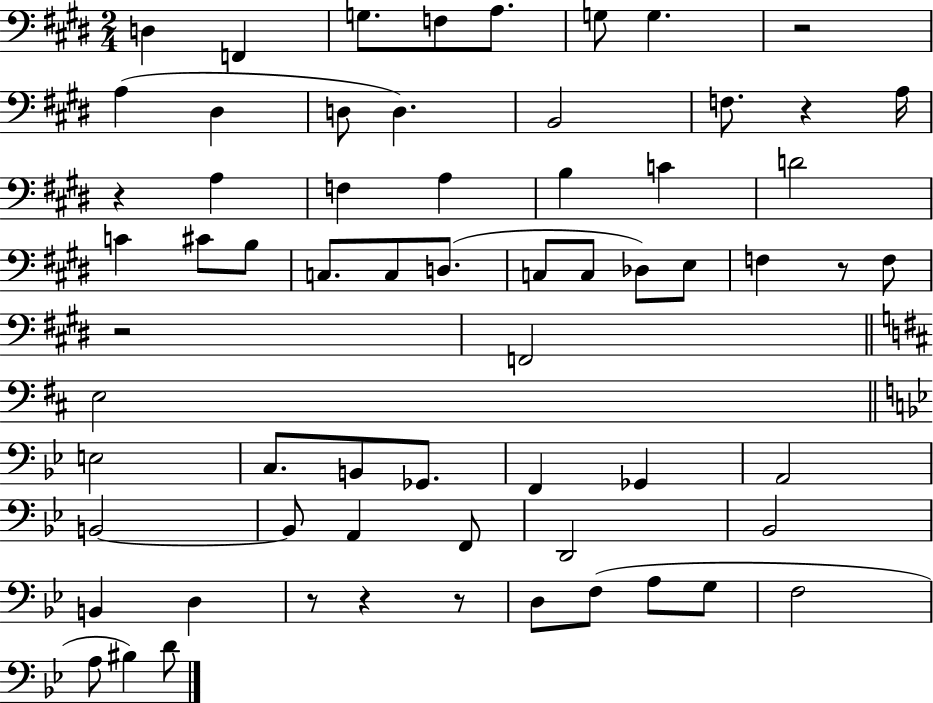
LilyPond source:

{
  \clef bass
  \numericTimeSignature
  \time 2/4
  \key e \major
  d4 f,4 | g8. f8 a8. | g8 g4. | r2 | \break a4( dis4 | d8 d4.) | b,2 | f8. r4 a16 | \break r4 a4 | f4 a4 | b4 c'4 | d'2 | \break c'4 cis'8 b8 | c8. c8 d8.( | c8 c8 des8) e8 | f4 r8 f8 | \break r2 | f,2 | \bar "||" \break \key d \major e2 | \bar "||" \break \key g \minor e2 | c8. b,8 ges,8. | f,4 ges,4 | a,2 | \break b,2~ | b,8 a,4 f,8 | d,2 | bes,2 | \break b,4 d4 | r8 r4 r8 | d8 f8( a8 g8 | f2 | \break a8 bis4) d'8 | \bar "|."
}